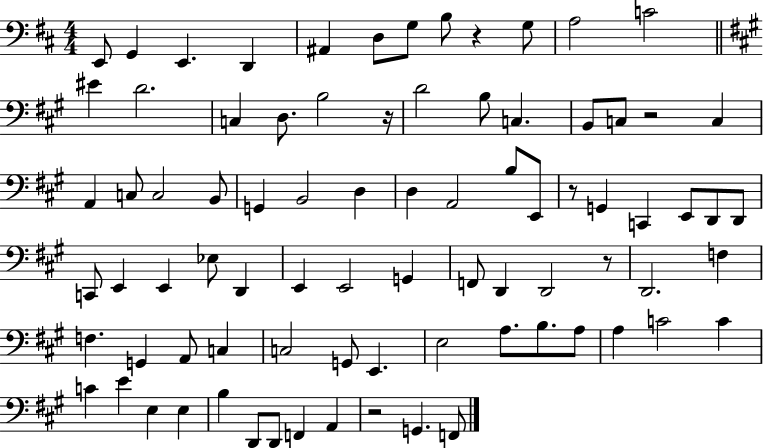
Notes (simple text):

E2/e G2/q E2/q. D2/q A#2/q D3/e G3/e B3/e R/q G3/e A3/h C4/h E#4/q D4/h. C3/q D3/e. B3/h R/s D4/h B3/e C3/q. B2/e C3/e R/h C3/q A2/q C3/e C3/h B2/e G2/q B2/h D3/q D3/q A2/h B3/e E2/e R/e G2/q C2/q E2/e D2/e D2/e C2/e E2/q E2/q Eb3/e D2/q E2/q E2/h G2/q F2/e D2/q D2/h R/e D2/h. F3/q F3/q. G2/q A2/e C3/q C3/h G2/e E2/q. E3/h A3/e. B3/e. A3/e A3/q C4/h C4/q C4/q E4/q E3/q E3/q B3/q D2/e D2/e F2/q A2/q R/h G2/q. F2/e